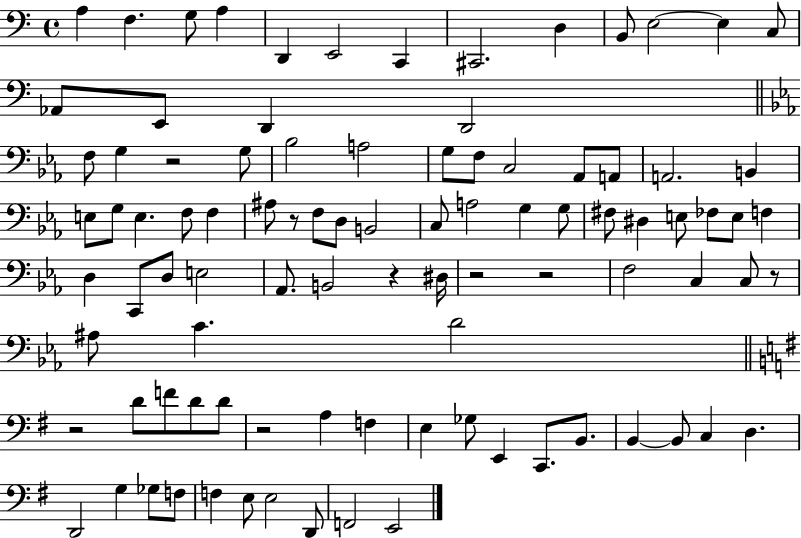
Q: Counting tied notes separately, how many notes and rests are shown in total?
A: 94